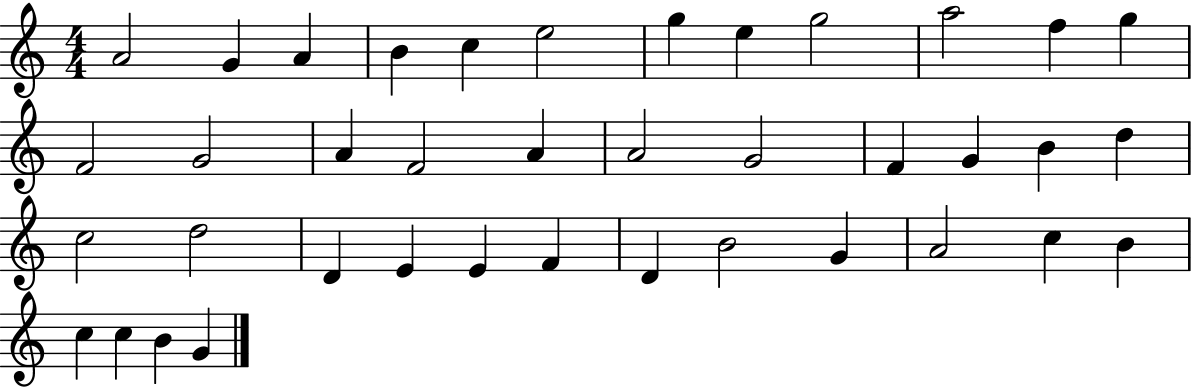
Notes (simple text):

A4/h G4/q A4/q B4/q C5/q E5/h G5/q E5/q G5/h A5/h F5/q G5/q F4/h G4/h A4/q F4/h A4/q A4/h G4/h F4/q G4/q B4/q D5/q C5/h D5/h D4/q E4/q E4/q F4/q D4/q B4/h G4/q A4/h C5/q B4/q C5/q C5/q B4/q G4/q